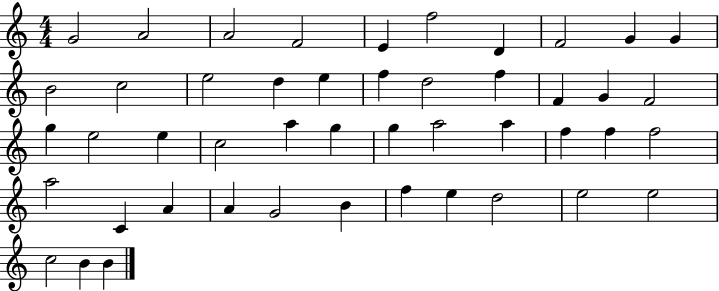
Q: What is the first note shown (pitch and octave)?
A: G4